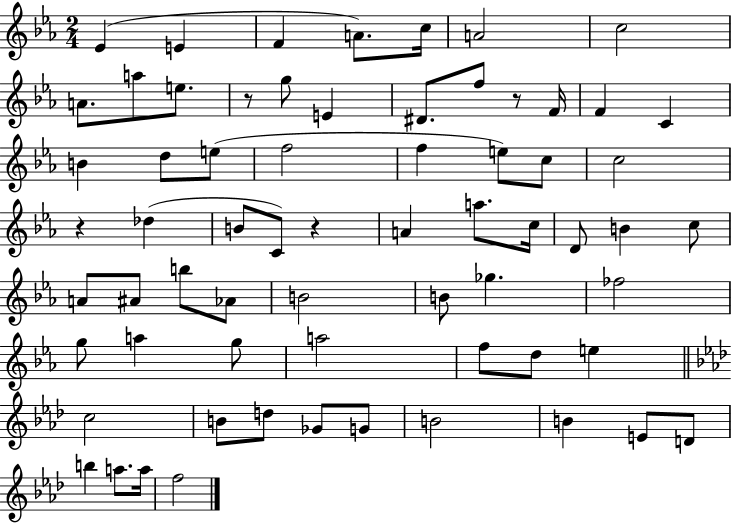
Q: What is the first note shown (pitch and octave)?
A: Eb4